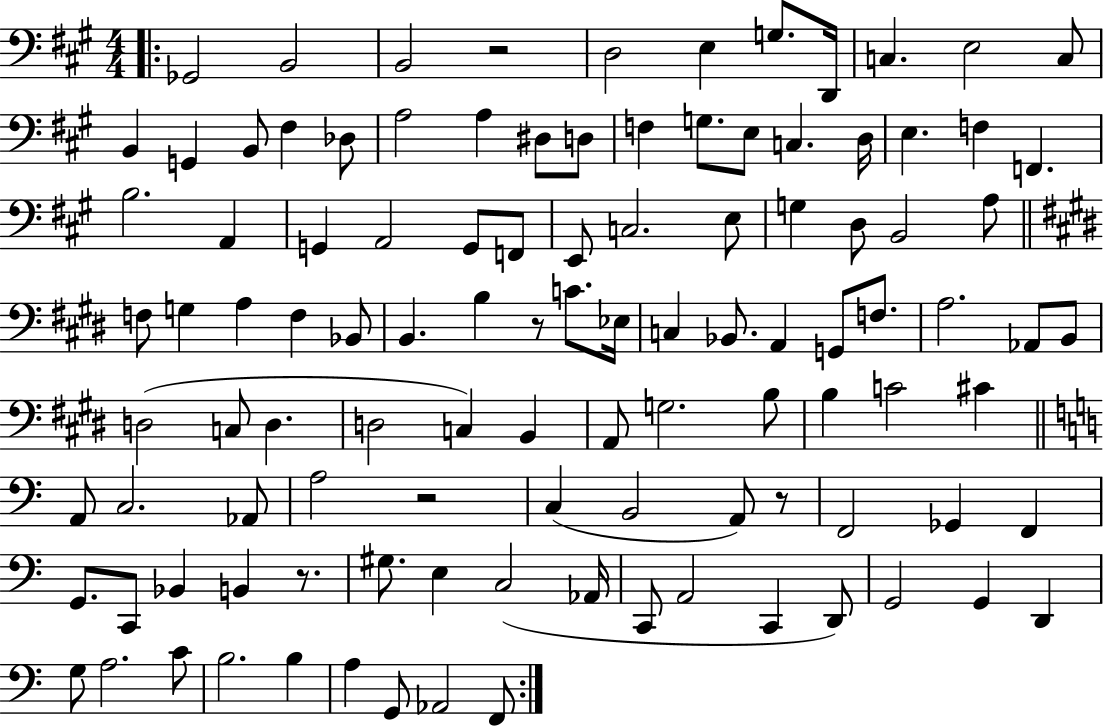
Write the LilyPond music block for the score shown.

{
  \clef bass
  \numericTimeSignature
  \time 4/4
  \key a \major
  \repeat volta 2 { \bar ".|:" ges,2 b,2 | b,2 r2 | d2 e4 g8. d,16 | c4. e2 c8 | \break b,4 g,4 b,8 fis4 des8 | a2 a4 dis8 d8 | f4 g8. e8 c4. d16 | e4. f4 f,4. | \break b2. a,4 | g,4 a,2 g,8 f,8 | e,8 c2. e8 | g4 d8 b,2 a8 | \break \bar "||" \break \key e \major f8 g4 a4 f4 bes,8 | b,4. b4 r8 c'8. ees16 | c4 bes,8. a,4 g,8 f8. | a2. aes,8 b,8 | \break d2( c8 d4. | d2 c4) b,4 | a,8 g2. b8 | b4 c'2 cis'4 | \break \bar "||" \break \key c \major a,8 c2. aes,8 | a2 r2 | c4( b,2 a,8) r8 | f,2 ges,4 f,4 | \break g,8. c,8 bes,4 b,4 r8. | gis8. e4 c2( aes,16 | c,8 a,2 c,4 d,8) | g,2 g,4 d,4 | \break g8 a2. c'8 | b2. b4 | a4 g,8 aes,2 f,8 | }
}